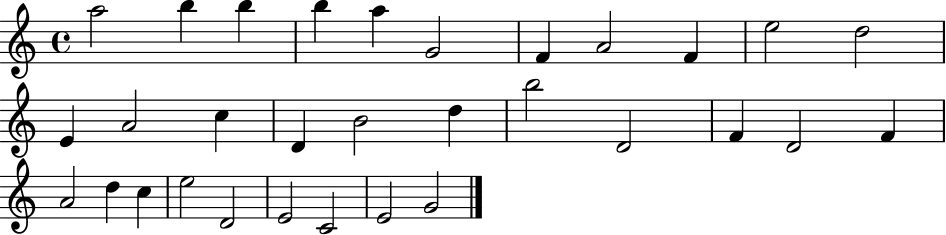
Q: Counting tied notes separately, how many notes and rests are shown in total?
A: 31